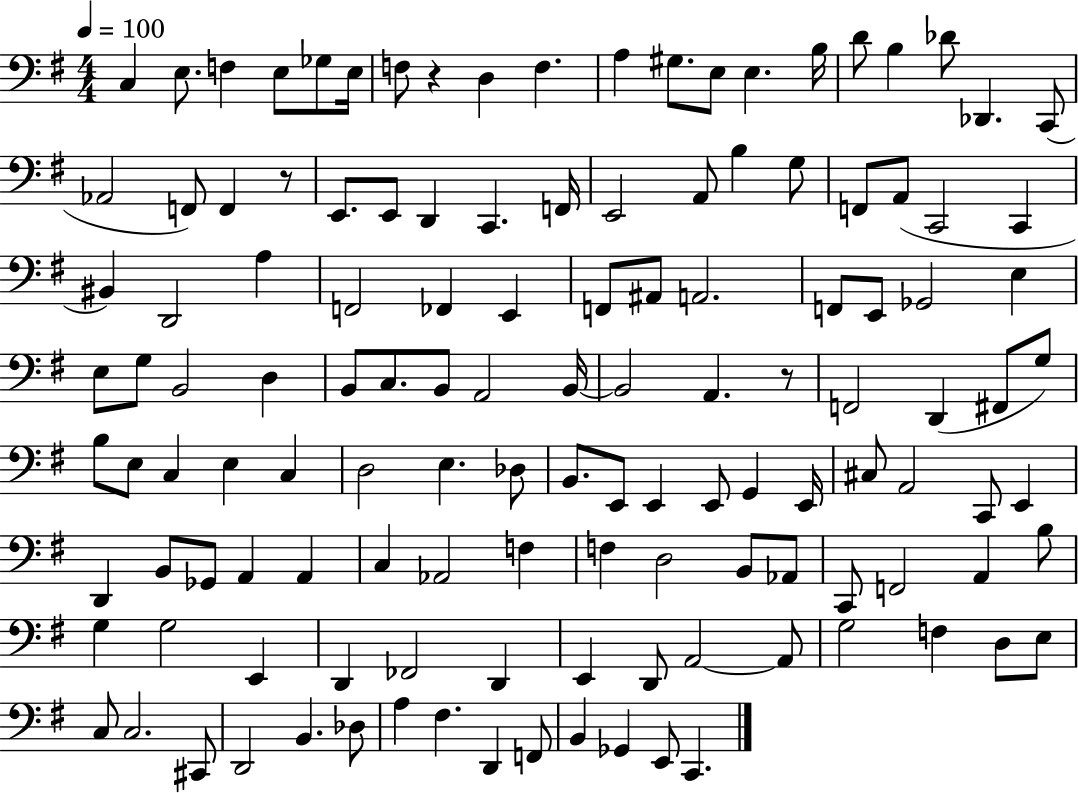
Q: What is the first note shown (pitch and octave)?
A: C3